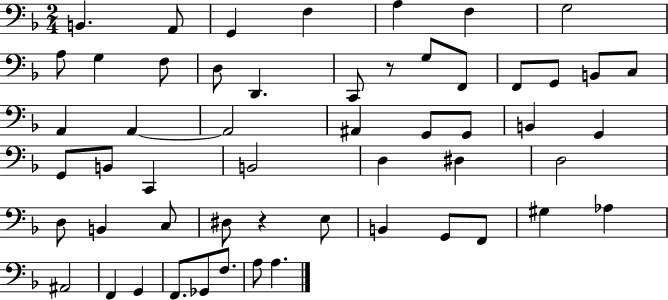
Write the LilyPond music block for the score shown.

{
  \clef bass
  \numericTimeSignature
  \time 2/4
  \key f \major
  b,4. a,8 | g,4 f4 | a4 f4 | g2 | \break a8 g4 f8 | d8 d,4. | c,8 r8 g8 f,8 | f,8 g,8 b,8 c8 | \break a,4 a,4~ | a,2 | ais,4 g,8 g,8 | b,4 g,4 | \break g,8 b,8 c,4 | b,2 | d4 dis4 | d2 | \break d8 b,4 c8 | dis8 r4 e8 | b,4 g,8 f,8 | gis4 aes4 | \break ais,2 | f,4 g,4 | f,8. ges,8 f8. | a8 a4. | \break \bar "|."
}